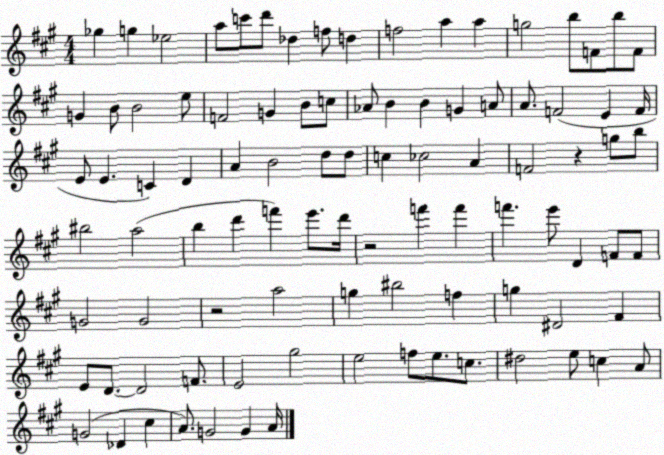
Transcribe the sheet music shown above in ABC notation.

X:1
T:
M:4/4
L:1/8
K:A
_g2 =g2 _e4 | a =c' d' _d2 =f =d2 | =f4 a2 a2 | =g4 b =F b =F |
=G2 B B4 e | =F4 =G2 B =c | _A B2 B2 =G2 =A | A3/2 (=F4 E2 =F/2 |
E E3 =C2) D2 | A2 B4 d d | =c2 _c4 A2 | =F4 z2 =g b |
^b4 (a4 | b2 d'2 =f'2) e'3/2 d'/2 | z4 =f'2 =f'2 | =f'3 e' D2 =F =F |
=G4 =G4 | z4 a4 | =g2 ^b4 =f2 | =g2 ^D4 F2 |
E D3/2- D4 =F3/2 | E4 g4 | e4 =f e3/2 =c3/2 | ^d4 e =c2 A |
(=G4 _D2 c2 | A3/2) =G4 =G2 A/2 |]